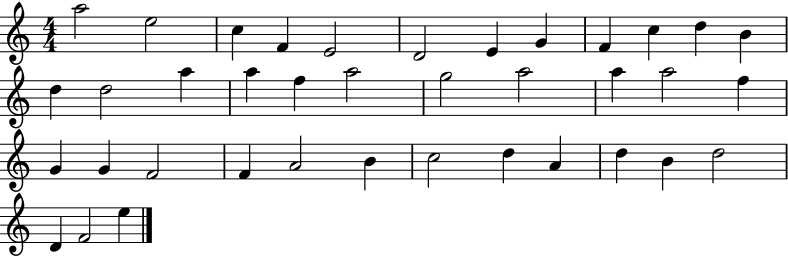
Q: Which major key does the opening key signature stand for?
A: C major